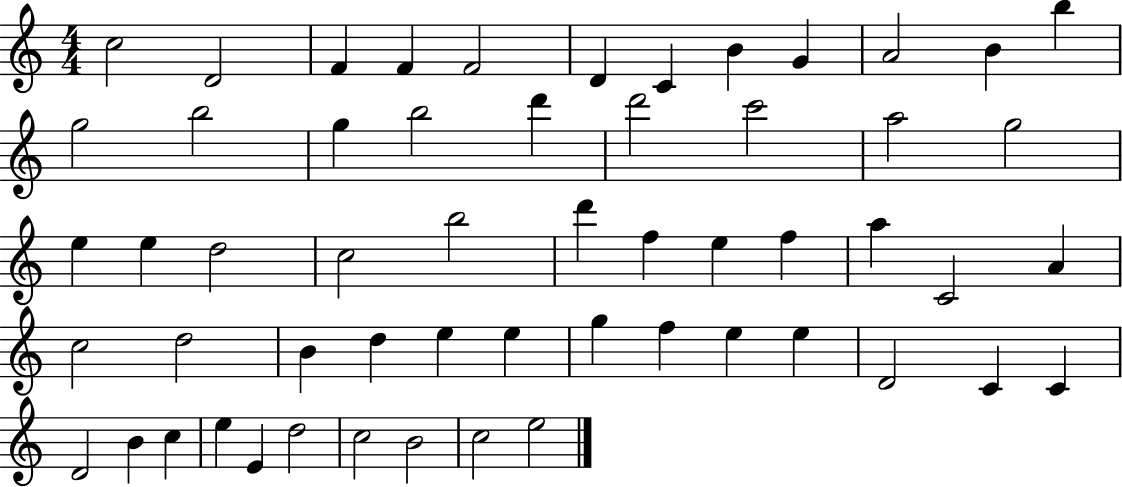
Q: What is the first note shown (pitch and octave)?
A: C5